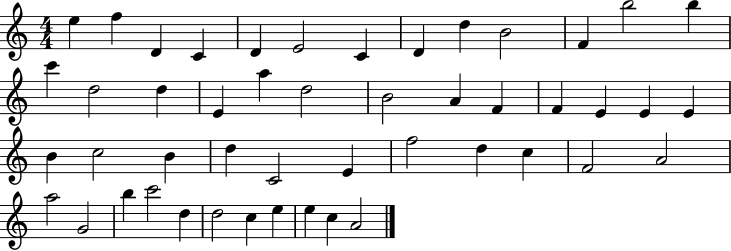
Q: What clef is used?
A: treble